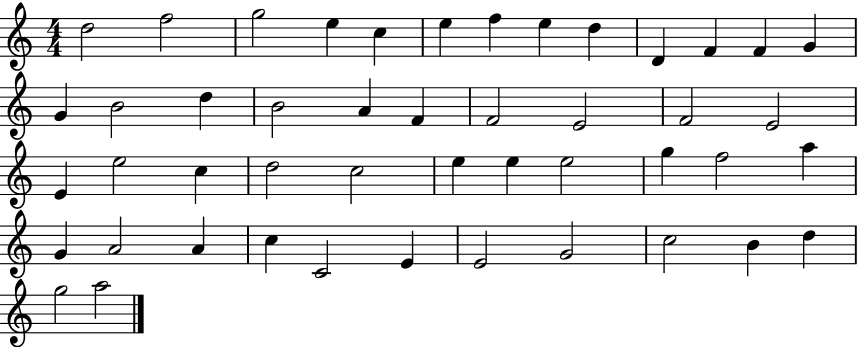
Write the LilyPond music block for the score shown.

{
  \clef treble
  \numericTimeSignature
  \time 4/4
  \key c \major
  d''2 f''2 | g''2 e''4 c''4 | e''4 f''4 e''4 d''4 | d'4 f'4 f'4 g'4 | \break g'4 b'2 d''4 | b'2 a'4 f'4 | f'2 e'2 | f'2 e'2 | \break e'4 e''2 c''4 | d''2 c''2 | e''4 e''4 e''2 | g''4 f''2 a''4 | \break g'4 a'2 a'4 | c''4 c'2 e'4 | e'2 g'2 | c''2 b'4 d''4 | \break g''2 a''2 | \bar "|."
}